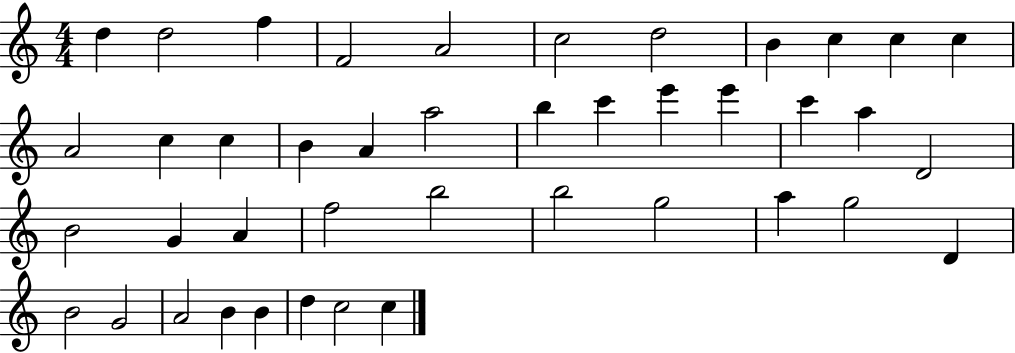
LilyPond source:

{
  \clef treble
  \numericTimeSignature
  \time 4/4
  \key c \major
  d''4 d''2 f''4 | f'2 a'2 | c''2 d''2 | b'4 c''4 c''4 c''4 | \break a'2 c''4 c''4 | b'4 a'4 a''2 | b''4 c'''4 e'''4 e'''4 | c'''4 a''4 d'2 | \break b'2 g'4 a'4 | f''2 b''2 | b''2 g''2 | a''4 g''2 d'4 | \break b'2 g'2 | a'2 b'4 b'4 | d''4 c''2 c''4 | \bar "|."
}